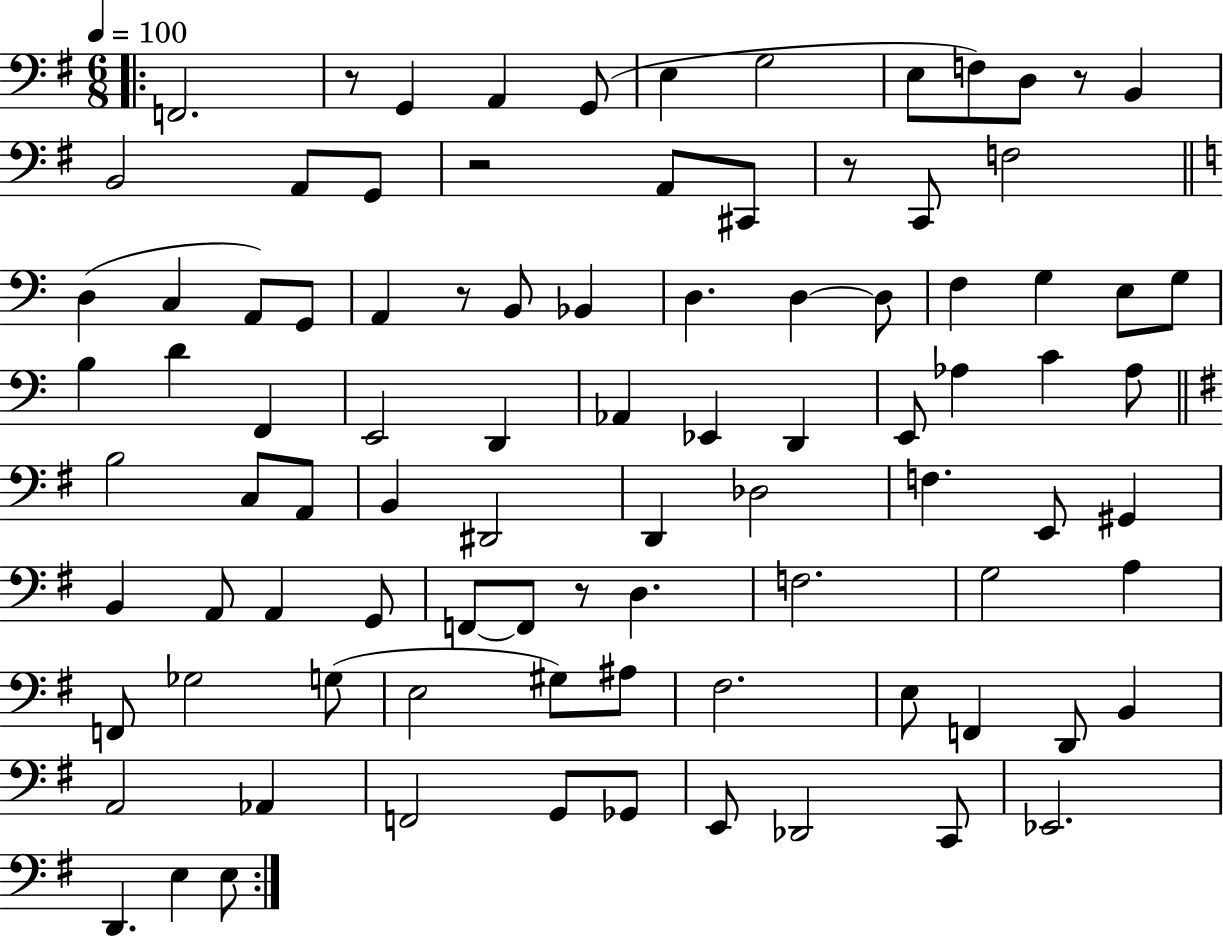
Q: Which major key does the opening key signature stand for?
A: G major